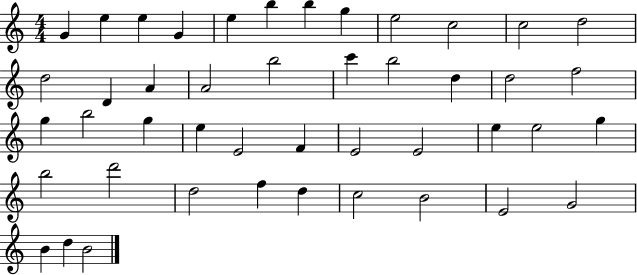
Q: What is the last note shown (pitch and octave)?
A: B4